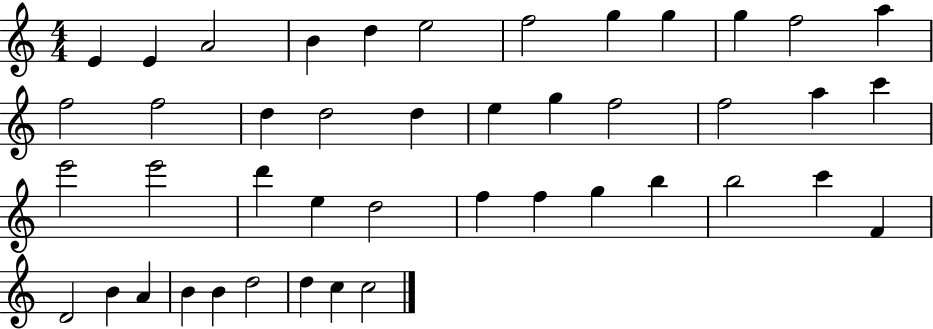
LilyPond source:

{
  \clef treble
  \numericTimeSignature
  \time 4/4
  \key c \major
  e'4 e'4 a'2 | b'4 d''4 e''2 | f''2 g''4 g''4 | g''4 f''2 a''4 | \break f''2 f''2 | d''4 d''2 d''4 | e''4 g''4 f''2 | f''2 a''4 c'''4 | \break e'''2 e'''2 | d'''4 e''4 d''2 | f''4 f''4 g''4 b''4 | b''2 c'''4 f'4 | \break d'2 b'4 a'4 | b'4 b'4 d''2 | d''4 c''4 c''2 | \bar "|."
}